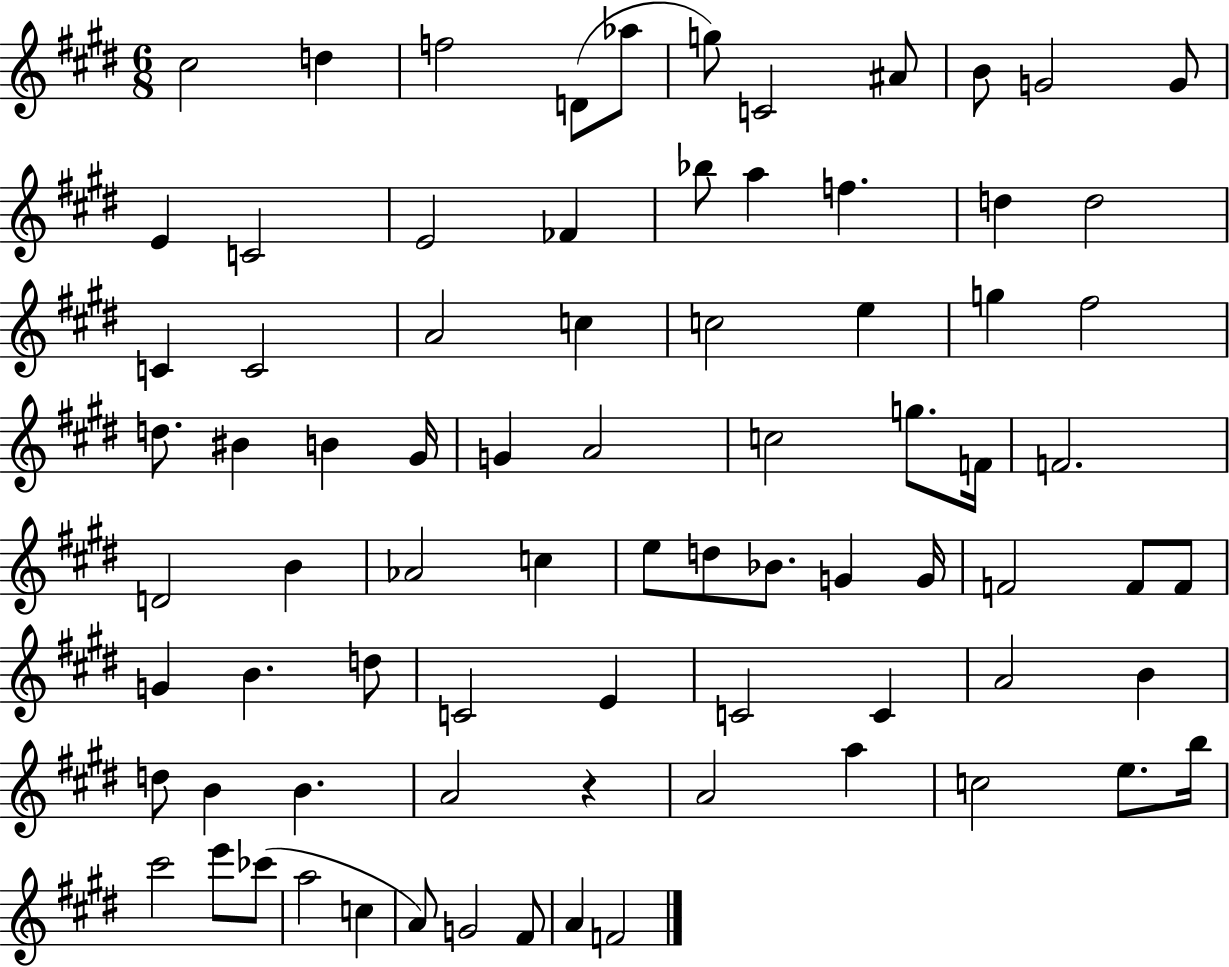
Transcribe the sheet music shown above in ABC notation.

X:1
T:
M:6/8
L:1/8
K:E
c4 =d2 | =f4 (=D _a | =g) =C4 ^A | B =G4 =G |
E2 =C4 | E4 _F2 | _b a2 =f3 | =d2 =d4 |
=C2 =C4 | A4 =c2 | =c4 e2 | =g2 f4 |
=d3/2 ^B2 =B2 G/2 | =G2 A4 | =c4 =g3/2 =F/2 | =F6 |
=D4 B2 | _A4 =c2 | e =d _B3/2 =G2 =G/2 | =F4 =F =F |
=G2 B3 =d | =C4 E2 | =C4 =C2 | A4 B2 |
=d B2 B3 | A4 z2 | A4 a2 | =c4 e3/2 b/2 |
c'4 e' (_c' | a4 =c2 | A) =G4 F | A2 =F4 |]